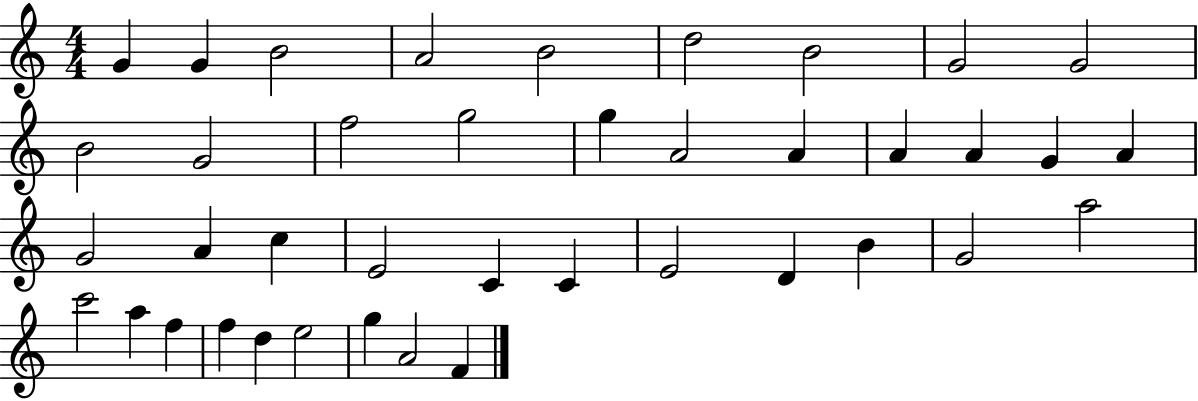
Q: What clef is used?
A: treble